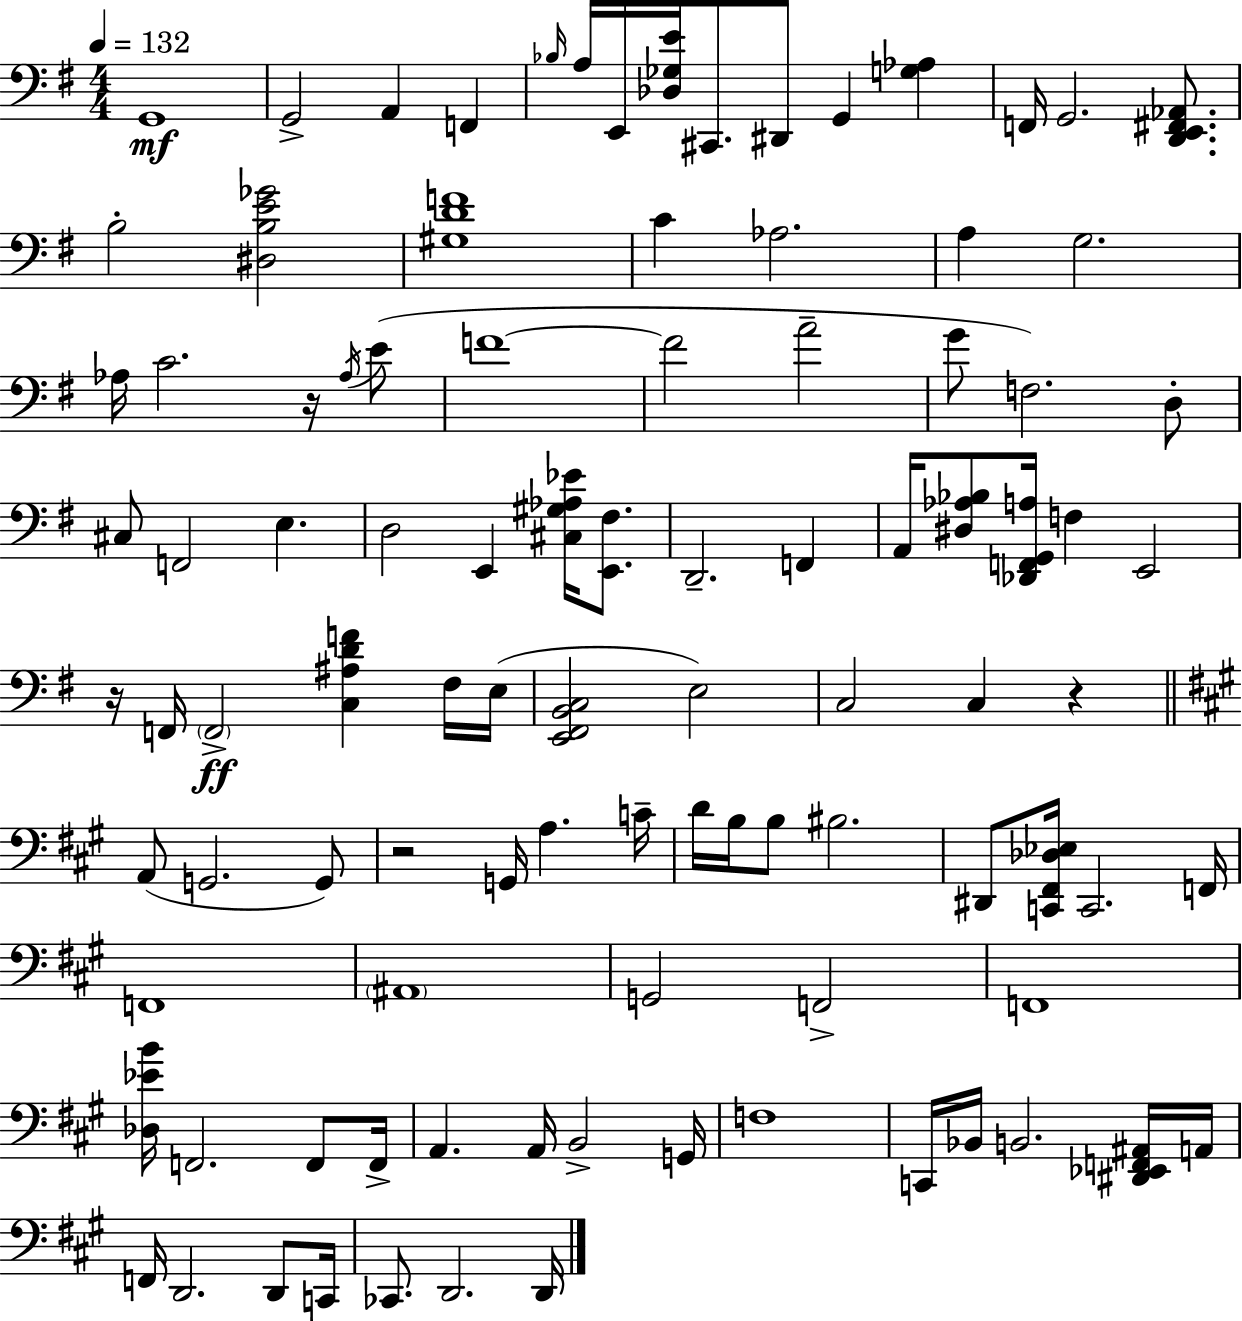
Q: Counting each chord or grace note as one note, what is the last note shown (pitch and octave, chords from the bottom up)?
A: D2